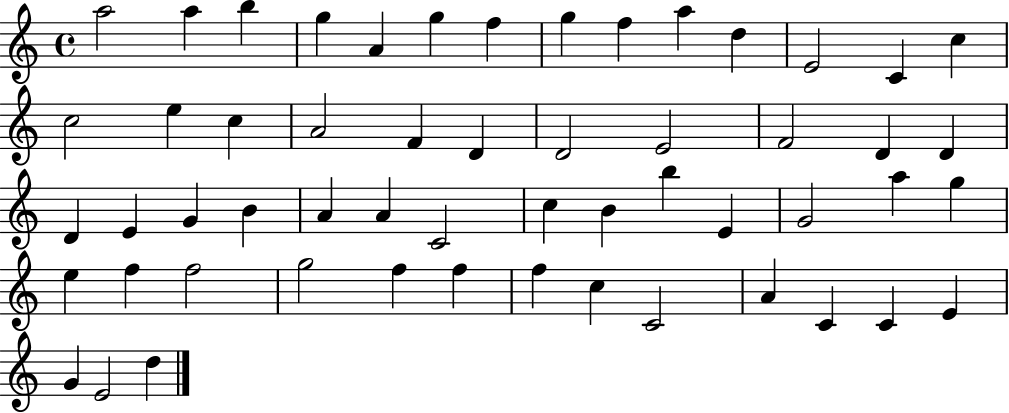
X:1
T:
M:C
L:1/8
K:C
a4 a2 b2 | g2 A2 g2 f2 | g2 f2 a2 d2 | E4 C2 c2 |
c4 e2 c2 | A4 F2 D2 | D4 E4 | F4 D2 D2 |
D2 E2 G2 B2 | A2 A2 C4 | c2 B2 b2 E2 | G4 a2 g2 |
e2 f2 f4 | g4 f2 f2 | f2 c2 C4 | A2 C2 C2 E2 |
G2 E4 d2 |]